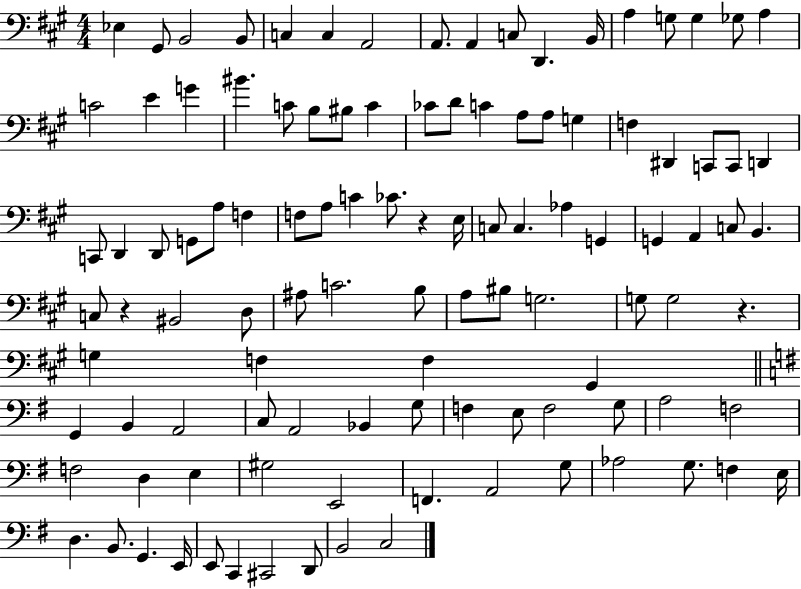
Eb3/q G#2/e B2/h B2/e C3/q C3/q A2/h A2/e. A2/q C3/e D2/q. B2/s A3/q G3/e G3/q Gb3/e A3/q C4/h E4/q G4/q B#4/q. C4/e B3/e B#3/e C4/q Cb4/e D4/e C4/q A3/e A3/e G3/q F3/q D#2/q C2/e C2/e D2/q C2/e D2/q D2/e G2/e A3/e F3/q F3/e A3/e C4/q Cb4/e. R/q E3/s C3/e C3/q. Ab3/q G2/q G2/q A2/q C3/e B2/q. C3/e R/q B#2/h D3/e A#3/e C4/h. B3/e A3/e B#3/e G3/h. G3/e G3/h R/q. G3/q F3/q F3/q G#2/q G2/q B2/q A2/h C3/e A2/h Bb2/q G3/e F3/q E3/e F3/h G3/e A3/h F3/h F3/h D3/q E3/q G#3/h E2/h F2/q. A2/h G3/e Ab3/h G3/e. F3/q E3/s D3/q. B2/e. G2/q. E2/s E2/e C2/q C#2/h D2/e B2/h C3/h